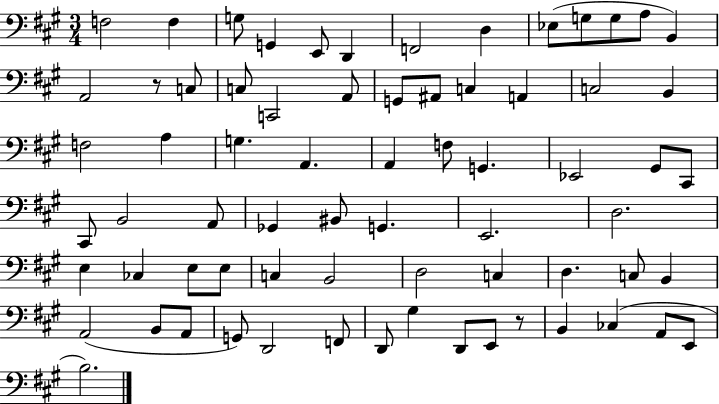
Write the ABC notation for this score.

X:1
T:
M:3/4
L:1/8
K:A clef=bass
=F,4 =F,2 | =G, =G,,2 E,, D,,2 | =F,,4 D,2 | (_E, =G, =G, A, B,,2) |
A,,4 z =C, | =C, =C,,4 A,, | =G,, ^A,, =C,2 =A,,2 | =C,4 B,,2 |
=F,4 A,2 | =G,3 A,,3 | A,,2 =F, =G,,3 | _E,,4 G,, C,, |
C,, B,,4 A,, | _G,,2 ^B,, =G,,3 | E,,6 | D,6 |
E,2 _C,2 E, E, | =C,2 B,,4 | D,4 =C,2 | D,3 =C, B,,2 |
(A,,4 B,, A,, | =G,,) D,,4 =F,, | D,, G,2 D,, E,, z | B,,2 (_C,2 A,, E,, |
B,6) |]